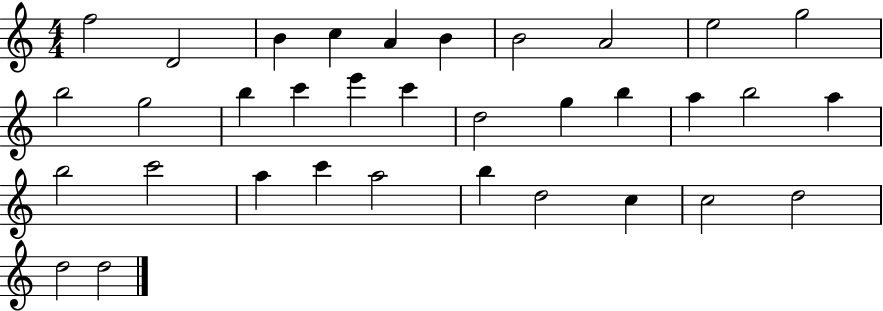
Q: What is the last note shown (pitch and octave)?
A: D5